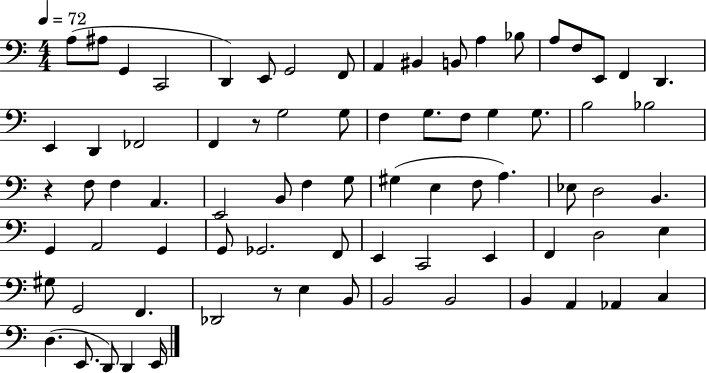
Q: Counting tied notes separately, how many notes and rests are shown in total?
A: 77